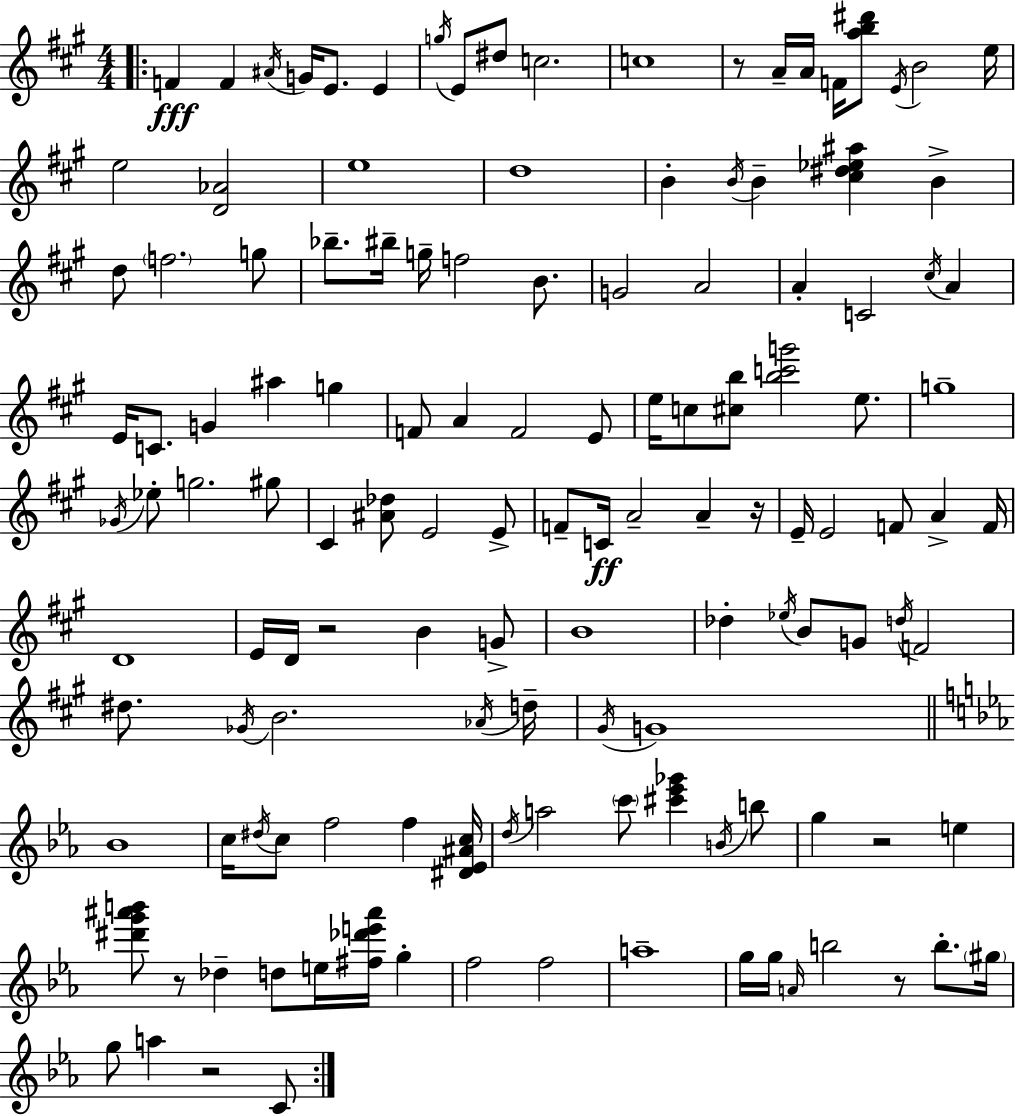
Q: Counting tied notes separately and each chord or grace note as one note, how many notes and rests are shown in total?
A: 132